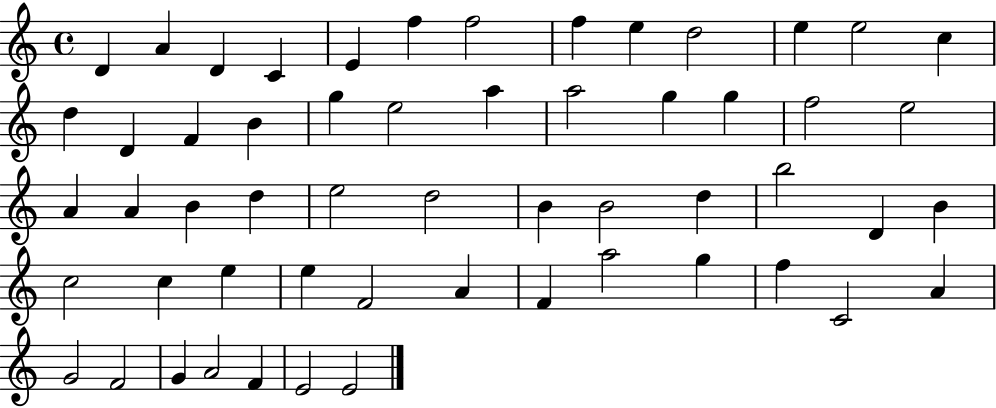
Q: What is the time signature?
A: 4/4